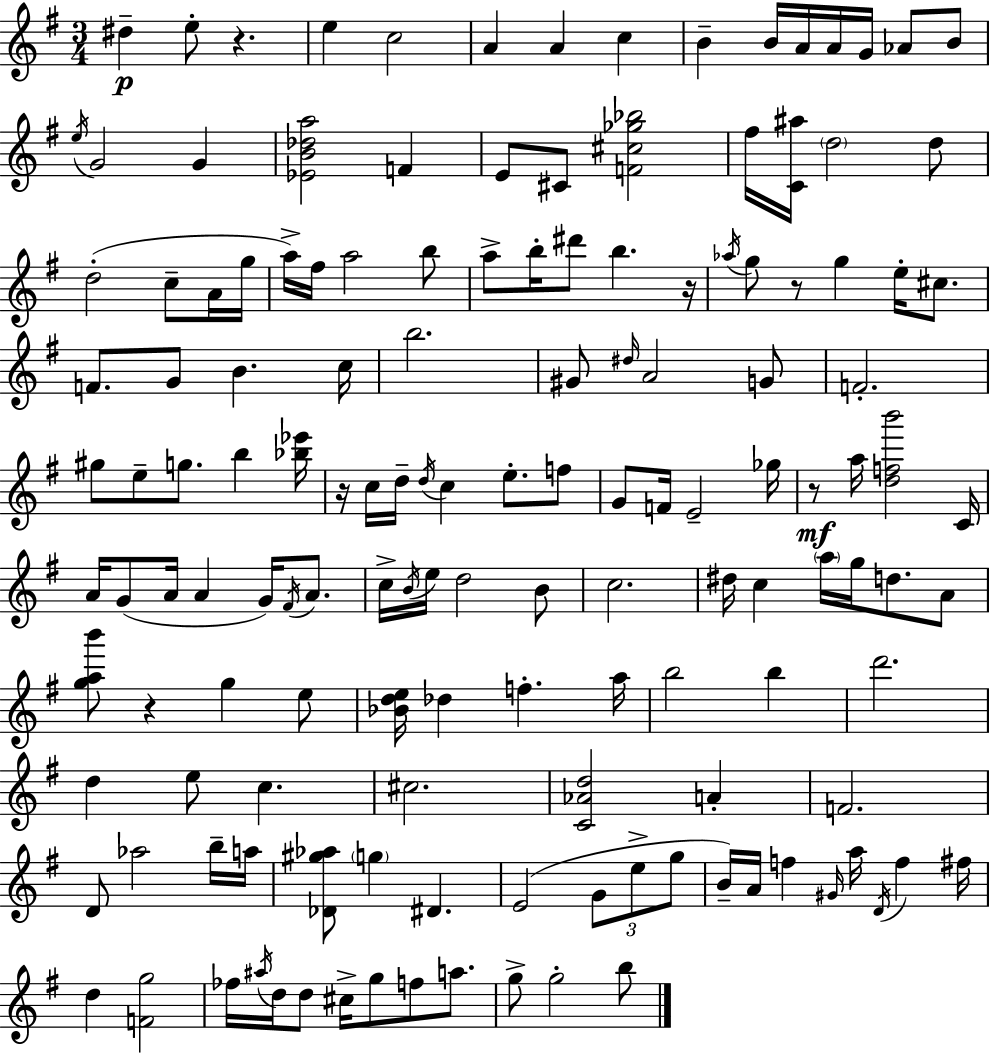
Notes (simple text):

D#5/q E5/e R/q. E5/q C5/h A4/q A4/q C5/q B4/q B4/s A4/s A4/s G4/s Ab4/e B4/e {E5/s} G4/h G4/q [Eb4,B4,Db5,A5]/h F4/q E4/e C#4/e [F4,C#5,Gb5,Bb5]/h F#5/s [C4,A#5]/s D5/h D5/e D5/h C5/e A4/s G5/s A5/s F#5/s A5/h B5/e A5/e B5/s D#6/e B5/q. R/s {Ab5/s} G5/e R/e G5/q E5/s C#5/e. F4/e. G4/e B4/q. C5/s B5/h. G#4/e {D#5/s} A4/h G4/e F4/h. G#5/e E5/e G5/e. B5/q [Bb5,Eb6]/s R/s C5/s D5/s {D5/s} C5/q E5/e. F5/e G4/e F4/s E4/h Gb5/s R/e A5/s [D5,F5,B6]/h C4/s A4/s G4/e A4/s A4/q G4/s {F#4/s} A4/e. C5/s {B4/s} E5/s D5/h B4/e C5/h. D#5/s C5/q A5/s G5/s D5/e. A4/e [G5,A5,B6]/e R/q G5/q E5/e [Bb4,D5,E5]/s Db5/q F5/q. A5/s B5/h B5/q D6/h. D5/q E5/e C5/q. C#5/h. [C4,Ab4,D5]/h A4/q F4/h. D4/e Ab5/h B5/s A5/s [Db4,G#5,Ab5]/e G5/q D#4/q. E4/h 3(G4/e E5/e G5/e) B4/s A4/s F5/q {G#4/s} A5/s {D4/s} F5/q F#5/s D5/q [F4,G5]/h Fb5/s {A#5/s} D5/s D5/e C#5/s G5/e F5/e A5/e. G5/e G5/h B5/e